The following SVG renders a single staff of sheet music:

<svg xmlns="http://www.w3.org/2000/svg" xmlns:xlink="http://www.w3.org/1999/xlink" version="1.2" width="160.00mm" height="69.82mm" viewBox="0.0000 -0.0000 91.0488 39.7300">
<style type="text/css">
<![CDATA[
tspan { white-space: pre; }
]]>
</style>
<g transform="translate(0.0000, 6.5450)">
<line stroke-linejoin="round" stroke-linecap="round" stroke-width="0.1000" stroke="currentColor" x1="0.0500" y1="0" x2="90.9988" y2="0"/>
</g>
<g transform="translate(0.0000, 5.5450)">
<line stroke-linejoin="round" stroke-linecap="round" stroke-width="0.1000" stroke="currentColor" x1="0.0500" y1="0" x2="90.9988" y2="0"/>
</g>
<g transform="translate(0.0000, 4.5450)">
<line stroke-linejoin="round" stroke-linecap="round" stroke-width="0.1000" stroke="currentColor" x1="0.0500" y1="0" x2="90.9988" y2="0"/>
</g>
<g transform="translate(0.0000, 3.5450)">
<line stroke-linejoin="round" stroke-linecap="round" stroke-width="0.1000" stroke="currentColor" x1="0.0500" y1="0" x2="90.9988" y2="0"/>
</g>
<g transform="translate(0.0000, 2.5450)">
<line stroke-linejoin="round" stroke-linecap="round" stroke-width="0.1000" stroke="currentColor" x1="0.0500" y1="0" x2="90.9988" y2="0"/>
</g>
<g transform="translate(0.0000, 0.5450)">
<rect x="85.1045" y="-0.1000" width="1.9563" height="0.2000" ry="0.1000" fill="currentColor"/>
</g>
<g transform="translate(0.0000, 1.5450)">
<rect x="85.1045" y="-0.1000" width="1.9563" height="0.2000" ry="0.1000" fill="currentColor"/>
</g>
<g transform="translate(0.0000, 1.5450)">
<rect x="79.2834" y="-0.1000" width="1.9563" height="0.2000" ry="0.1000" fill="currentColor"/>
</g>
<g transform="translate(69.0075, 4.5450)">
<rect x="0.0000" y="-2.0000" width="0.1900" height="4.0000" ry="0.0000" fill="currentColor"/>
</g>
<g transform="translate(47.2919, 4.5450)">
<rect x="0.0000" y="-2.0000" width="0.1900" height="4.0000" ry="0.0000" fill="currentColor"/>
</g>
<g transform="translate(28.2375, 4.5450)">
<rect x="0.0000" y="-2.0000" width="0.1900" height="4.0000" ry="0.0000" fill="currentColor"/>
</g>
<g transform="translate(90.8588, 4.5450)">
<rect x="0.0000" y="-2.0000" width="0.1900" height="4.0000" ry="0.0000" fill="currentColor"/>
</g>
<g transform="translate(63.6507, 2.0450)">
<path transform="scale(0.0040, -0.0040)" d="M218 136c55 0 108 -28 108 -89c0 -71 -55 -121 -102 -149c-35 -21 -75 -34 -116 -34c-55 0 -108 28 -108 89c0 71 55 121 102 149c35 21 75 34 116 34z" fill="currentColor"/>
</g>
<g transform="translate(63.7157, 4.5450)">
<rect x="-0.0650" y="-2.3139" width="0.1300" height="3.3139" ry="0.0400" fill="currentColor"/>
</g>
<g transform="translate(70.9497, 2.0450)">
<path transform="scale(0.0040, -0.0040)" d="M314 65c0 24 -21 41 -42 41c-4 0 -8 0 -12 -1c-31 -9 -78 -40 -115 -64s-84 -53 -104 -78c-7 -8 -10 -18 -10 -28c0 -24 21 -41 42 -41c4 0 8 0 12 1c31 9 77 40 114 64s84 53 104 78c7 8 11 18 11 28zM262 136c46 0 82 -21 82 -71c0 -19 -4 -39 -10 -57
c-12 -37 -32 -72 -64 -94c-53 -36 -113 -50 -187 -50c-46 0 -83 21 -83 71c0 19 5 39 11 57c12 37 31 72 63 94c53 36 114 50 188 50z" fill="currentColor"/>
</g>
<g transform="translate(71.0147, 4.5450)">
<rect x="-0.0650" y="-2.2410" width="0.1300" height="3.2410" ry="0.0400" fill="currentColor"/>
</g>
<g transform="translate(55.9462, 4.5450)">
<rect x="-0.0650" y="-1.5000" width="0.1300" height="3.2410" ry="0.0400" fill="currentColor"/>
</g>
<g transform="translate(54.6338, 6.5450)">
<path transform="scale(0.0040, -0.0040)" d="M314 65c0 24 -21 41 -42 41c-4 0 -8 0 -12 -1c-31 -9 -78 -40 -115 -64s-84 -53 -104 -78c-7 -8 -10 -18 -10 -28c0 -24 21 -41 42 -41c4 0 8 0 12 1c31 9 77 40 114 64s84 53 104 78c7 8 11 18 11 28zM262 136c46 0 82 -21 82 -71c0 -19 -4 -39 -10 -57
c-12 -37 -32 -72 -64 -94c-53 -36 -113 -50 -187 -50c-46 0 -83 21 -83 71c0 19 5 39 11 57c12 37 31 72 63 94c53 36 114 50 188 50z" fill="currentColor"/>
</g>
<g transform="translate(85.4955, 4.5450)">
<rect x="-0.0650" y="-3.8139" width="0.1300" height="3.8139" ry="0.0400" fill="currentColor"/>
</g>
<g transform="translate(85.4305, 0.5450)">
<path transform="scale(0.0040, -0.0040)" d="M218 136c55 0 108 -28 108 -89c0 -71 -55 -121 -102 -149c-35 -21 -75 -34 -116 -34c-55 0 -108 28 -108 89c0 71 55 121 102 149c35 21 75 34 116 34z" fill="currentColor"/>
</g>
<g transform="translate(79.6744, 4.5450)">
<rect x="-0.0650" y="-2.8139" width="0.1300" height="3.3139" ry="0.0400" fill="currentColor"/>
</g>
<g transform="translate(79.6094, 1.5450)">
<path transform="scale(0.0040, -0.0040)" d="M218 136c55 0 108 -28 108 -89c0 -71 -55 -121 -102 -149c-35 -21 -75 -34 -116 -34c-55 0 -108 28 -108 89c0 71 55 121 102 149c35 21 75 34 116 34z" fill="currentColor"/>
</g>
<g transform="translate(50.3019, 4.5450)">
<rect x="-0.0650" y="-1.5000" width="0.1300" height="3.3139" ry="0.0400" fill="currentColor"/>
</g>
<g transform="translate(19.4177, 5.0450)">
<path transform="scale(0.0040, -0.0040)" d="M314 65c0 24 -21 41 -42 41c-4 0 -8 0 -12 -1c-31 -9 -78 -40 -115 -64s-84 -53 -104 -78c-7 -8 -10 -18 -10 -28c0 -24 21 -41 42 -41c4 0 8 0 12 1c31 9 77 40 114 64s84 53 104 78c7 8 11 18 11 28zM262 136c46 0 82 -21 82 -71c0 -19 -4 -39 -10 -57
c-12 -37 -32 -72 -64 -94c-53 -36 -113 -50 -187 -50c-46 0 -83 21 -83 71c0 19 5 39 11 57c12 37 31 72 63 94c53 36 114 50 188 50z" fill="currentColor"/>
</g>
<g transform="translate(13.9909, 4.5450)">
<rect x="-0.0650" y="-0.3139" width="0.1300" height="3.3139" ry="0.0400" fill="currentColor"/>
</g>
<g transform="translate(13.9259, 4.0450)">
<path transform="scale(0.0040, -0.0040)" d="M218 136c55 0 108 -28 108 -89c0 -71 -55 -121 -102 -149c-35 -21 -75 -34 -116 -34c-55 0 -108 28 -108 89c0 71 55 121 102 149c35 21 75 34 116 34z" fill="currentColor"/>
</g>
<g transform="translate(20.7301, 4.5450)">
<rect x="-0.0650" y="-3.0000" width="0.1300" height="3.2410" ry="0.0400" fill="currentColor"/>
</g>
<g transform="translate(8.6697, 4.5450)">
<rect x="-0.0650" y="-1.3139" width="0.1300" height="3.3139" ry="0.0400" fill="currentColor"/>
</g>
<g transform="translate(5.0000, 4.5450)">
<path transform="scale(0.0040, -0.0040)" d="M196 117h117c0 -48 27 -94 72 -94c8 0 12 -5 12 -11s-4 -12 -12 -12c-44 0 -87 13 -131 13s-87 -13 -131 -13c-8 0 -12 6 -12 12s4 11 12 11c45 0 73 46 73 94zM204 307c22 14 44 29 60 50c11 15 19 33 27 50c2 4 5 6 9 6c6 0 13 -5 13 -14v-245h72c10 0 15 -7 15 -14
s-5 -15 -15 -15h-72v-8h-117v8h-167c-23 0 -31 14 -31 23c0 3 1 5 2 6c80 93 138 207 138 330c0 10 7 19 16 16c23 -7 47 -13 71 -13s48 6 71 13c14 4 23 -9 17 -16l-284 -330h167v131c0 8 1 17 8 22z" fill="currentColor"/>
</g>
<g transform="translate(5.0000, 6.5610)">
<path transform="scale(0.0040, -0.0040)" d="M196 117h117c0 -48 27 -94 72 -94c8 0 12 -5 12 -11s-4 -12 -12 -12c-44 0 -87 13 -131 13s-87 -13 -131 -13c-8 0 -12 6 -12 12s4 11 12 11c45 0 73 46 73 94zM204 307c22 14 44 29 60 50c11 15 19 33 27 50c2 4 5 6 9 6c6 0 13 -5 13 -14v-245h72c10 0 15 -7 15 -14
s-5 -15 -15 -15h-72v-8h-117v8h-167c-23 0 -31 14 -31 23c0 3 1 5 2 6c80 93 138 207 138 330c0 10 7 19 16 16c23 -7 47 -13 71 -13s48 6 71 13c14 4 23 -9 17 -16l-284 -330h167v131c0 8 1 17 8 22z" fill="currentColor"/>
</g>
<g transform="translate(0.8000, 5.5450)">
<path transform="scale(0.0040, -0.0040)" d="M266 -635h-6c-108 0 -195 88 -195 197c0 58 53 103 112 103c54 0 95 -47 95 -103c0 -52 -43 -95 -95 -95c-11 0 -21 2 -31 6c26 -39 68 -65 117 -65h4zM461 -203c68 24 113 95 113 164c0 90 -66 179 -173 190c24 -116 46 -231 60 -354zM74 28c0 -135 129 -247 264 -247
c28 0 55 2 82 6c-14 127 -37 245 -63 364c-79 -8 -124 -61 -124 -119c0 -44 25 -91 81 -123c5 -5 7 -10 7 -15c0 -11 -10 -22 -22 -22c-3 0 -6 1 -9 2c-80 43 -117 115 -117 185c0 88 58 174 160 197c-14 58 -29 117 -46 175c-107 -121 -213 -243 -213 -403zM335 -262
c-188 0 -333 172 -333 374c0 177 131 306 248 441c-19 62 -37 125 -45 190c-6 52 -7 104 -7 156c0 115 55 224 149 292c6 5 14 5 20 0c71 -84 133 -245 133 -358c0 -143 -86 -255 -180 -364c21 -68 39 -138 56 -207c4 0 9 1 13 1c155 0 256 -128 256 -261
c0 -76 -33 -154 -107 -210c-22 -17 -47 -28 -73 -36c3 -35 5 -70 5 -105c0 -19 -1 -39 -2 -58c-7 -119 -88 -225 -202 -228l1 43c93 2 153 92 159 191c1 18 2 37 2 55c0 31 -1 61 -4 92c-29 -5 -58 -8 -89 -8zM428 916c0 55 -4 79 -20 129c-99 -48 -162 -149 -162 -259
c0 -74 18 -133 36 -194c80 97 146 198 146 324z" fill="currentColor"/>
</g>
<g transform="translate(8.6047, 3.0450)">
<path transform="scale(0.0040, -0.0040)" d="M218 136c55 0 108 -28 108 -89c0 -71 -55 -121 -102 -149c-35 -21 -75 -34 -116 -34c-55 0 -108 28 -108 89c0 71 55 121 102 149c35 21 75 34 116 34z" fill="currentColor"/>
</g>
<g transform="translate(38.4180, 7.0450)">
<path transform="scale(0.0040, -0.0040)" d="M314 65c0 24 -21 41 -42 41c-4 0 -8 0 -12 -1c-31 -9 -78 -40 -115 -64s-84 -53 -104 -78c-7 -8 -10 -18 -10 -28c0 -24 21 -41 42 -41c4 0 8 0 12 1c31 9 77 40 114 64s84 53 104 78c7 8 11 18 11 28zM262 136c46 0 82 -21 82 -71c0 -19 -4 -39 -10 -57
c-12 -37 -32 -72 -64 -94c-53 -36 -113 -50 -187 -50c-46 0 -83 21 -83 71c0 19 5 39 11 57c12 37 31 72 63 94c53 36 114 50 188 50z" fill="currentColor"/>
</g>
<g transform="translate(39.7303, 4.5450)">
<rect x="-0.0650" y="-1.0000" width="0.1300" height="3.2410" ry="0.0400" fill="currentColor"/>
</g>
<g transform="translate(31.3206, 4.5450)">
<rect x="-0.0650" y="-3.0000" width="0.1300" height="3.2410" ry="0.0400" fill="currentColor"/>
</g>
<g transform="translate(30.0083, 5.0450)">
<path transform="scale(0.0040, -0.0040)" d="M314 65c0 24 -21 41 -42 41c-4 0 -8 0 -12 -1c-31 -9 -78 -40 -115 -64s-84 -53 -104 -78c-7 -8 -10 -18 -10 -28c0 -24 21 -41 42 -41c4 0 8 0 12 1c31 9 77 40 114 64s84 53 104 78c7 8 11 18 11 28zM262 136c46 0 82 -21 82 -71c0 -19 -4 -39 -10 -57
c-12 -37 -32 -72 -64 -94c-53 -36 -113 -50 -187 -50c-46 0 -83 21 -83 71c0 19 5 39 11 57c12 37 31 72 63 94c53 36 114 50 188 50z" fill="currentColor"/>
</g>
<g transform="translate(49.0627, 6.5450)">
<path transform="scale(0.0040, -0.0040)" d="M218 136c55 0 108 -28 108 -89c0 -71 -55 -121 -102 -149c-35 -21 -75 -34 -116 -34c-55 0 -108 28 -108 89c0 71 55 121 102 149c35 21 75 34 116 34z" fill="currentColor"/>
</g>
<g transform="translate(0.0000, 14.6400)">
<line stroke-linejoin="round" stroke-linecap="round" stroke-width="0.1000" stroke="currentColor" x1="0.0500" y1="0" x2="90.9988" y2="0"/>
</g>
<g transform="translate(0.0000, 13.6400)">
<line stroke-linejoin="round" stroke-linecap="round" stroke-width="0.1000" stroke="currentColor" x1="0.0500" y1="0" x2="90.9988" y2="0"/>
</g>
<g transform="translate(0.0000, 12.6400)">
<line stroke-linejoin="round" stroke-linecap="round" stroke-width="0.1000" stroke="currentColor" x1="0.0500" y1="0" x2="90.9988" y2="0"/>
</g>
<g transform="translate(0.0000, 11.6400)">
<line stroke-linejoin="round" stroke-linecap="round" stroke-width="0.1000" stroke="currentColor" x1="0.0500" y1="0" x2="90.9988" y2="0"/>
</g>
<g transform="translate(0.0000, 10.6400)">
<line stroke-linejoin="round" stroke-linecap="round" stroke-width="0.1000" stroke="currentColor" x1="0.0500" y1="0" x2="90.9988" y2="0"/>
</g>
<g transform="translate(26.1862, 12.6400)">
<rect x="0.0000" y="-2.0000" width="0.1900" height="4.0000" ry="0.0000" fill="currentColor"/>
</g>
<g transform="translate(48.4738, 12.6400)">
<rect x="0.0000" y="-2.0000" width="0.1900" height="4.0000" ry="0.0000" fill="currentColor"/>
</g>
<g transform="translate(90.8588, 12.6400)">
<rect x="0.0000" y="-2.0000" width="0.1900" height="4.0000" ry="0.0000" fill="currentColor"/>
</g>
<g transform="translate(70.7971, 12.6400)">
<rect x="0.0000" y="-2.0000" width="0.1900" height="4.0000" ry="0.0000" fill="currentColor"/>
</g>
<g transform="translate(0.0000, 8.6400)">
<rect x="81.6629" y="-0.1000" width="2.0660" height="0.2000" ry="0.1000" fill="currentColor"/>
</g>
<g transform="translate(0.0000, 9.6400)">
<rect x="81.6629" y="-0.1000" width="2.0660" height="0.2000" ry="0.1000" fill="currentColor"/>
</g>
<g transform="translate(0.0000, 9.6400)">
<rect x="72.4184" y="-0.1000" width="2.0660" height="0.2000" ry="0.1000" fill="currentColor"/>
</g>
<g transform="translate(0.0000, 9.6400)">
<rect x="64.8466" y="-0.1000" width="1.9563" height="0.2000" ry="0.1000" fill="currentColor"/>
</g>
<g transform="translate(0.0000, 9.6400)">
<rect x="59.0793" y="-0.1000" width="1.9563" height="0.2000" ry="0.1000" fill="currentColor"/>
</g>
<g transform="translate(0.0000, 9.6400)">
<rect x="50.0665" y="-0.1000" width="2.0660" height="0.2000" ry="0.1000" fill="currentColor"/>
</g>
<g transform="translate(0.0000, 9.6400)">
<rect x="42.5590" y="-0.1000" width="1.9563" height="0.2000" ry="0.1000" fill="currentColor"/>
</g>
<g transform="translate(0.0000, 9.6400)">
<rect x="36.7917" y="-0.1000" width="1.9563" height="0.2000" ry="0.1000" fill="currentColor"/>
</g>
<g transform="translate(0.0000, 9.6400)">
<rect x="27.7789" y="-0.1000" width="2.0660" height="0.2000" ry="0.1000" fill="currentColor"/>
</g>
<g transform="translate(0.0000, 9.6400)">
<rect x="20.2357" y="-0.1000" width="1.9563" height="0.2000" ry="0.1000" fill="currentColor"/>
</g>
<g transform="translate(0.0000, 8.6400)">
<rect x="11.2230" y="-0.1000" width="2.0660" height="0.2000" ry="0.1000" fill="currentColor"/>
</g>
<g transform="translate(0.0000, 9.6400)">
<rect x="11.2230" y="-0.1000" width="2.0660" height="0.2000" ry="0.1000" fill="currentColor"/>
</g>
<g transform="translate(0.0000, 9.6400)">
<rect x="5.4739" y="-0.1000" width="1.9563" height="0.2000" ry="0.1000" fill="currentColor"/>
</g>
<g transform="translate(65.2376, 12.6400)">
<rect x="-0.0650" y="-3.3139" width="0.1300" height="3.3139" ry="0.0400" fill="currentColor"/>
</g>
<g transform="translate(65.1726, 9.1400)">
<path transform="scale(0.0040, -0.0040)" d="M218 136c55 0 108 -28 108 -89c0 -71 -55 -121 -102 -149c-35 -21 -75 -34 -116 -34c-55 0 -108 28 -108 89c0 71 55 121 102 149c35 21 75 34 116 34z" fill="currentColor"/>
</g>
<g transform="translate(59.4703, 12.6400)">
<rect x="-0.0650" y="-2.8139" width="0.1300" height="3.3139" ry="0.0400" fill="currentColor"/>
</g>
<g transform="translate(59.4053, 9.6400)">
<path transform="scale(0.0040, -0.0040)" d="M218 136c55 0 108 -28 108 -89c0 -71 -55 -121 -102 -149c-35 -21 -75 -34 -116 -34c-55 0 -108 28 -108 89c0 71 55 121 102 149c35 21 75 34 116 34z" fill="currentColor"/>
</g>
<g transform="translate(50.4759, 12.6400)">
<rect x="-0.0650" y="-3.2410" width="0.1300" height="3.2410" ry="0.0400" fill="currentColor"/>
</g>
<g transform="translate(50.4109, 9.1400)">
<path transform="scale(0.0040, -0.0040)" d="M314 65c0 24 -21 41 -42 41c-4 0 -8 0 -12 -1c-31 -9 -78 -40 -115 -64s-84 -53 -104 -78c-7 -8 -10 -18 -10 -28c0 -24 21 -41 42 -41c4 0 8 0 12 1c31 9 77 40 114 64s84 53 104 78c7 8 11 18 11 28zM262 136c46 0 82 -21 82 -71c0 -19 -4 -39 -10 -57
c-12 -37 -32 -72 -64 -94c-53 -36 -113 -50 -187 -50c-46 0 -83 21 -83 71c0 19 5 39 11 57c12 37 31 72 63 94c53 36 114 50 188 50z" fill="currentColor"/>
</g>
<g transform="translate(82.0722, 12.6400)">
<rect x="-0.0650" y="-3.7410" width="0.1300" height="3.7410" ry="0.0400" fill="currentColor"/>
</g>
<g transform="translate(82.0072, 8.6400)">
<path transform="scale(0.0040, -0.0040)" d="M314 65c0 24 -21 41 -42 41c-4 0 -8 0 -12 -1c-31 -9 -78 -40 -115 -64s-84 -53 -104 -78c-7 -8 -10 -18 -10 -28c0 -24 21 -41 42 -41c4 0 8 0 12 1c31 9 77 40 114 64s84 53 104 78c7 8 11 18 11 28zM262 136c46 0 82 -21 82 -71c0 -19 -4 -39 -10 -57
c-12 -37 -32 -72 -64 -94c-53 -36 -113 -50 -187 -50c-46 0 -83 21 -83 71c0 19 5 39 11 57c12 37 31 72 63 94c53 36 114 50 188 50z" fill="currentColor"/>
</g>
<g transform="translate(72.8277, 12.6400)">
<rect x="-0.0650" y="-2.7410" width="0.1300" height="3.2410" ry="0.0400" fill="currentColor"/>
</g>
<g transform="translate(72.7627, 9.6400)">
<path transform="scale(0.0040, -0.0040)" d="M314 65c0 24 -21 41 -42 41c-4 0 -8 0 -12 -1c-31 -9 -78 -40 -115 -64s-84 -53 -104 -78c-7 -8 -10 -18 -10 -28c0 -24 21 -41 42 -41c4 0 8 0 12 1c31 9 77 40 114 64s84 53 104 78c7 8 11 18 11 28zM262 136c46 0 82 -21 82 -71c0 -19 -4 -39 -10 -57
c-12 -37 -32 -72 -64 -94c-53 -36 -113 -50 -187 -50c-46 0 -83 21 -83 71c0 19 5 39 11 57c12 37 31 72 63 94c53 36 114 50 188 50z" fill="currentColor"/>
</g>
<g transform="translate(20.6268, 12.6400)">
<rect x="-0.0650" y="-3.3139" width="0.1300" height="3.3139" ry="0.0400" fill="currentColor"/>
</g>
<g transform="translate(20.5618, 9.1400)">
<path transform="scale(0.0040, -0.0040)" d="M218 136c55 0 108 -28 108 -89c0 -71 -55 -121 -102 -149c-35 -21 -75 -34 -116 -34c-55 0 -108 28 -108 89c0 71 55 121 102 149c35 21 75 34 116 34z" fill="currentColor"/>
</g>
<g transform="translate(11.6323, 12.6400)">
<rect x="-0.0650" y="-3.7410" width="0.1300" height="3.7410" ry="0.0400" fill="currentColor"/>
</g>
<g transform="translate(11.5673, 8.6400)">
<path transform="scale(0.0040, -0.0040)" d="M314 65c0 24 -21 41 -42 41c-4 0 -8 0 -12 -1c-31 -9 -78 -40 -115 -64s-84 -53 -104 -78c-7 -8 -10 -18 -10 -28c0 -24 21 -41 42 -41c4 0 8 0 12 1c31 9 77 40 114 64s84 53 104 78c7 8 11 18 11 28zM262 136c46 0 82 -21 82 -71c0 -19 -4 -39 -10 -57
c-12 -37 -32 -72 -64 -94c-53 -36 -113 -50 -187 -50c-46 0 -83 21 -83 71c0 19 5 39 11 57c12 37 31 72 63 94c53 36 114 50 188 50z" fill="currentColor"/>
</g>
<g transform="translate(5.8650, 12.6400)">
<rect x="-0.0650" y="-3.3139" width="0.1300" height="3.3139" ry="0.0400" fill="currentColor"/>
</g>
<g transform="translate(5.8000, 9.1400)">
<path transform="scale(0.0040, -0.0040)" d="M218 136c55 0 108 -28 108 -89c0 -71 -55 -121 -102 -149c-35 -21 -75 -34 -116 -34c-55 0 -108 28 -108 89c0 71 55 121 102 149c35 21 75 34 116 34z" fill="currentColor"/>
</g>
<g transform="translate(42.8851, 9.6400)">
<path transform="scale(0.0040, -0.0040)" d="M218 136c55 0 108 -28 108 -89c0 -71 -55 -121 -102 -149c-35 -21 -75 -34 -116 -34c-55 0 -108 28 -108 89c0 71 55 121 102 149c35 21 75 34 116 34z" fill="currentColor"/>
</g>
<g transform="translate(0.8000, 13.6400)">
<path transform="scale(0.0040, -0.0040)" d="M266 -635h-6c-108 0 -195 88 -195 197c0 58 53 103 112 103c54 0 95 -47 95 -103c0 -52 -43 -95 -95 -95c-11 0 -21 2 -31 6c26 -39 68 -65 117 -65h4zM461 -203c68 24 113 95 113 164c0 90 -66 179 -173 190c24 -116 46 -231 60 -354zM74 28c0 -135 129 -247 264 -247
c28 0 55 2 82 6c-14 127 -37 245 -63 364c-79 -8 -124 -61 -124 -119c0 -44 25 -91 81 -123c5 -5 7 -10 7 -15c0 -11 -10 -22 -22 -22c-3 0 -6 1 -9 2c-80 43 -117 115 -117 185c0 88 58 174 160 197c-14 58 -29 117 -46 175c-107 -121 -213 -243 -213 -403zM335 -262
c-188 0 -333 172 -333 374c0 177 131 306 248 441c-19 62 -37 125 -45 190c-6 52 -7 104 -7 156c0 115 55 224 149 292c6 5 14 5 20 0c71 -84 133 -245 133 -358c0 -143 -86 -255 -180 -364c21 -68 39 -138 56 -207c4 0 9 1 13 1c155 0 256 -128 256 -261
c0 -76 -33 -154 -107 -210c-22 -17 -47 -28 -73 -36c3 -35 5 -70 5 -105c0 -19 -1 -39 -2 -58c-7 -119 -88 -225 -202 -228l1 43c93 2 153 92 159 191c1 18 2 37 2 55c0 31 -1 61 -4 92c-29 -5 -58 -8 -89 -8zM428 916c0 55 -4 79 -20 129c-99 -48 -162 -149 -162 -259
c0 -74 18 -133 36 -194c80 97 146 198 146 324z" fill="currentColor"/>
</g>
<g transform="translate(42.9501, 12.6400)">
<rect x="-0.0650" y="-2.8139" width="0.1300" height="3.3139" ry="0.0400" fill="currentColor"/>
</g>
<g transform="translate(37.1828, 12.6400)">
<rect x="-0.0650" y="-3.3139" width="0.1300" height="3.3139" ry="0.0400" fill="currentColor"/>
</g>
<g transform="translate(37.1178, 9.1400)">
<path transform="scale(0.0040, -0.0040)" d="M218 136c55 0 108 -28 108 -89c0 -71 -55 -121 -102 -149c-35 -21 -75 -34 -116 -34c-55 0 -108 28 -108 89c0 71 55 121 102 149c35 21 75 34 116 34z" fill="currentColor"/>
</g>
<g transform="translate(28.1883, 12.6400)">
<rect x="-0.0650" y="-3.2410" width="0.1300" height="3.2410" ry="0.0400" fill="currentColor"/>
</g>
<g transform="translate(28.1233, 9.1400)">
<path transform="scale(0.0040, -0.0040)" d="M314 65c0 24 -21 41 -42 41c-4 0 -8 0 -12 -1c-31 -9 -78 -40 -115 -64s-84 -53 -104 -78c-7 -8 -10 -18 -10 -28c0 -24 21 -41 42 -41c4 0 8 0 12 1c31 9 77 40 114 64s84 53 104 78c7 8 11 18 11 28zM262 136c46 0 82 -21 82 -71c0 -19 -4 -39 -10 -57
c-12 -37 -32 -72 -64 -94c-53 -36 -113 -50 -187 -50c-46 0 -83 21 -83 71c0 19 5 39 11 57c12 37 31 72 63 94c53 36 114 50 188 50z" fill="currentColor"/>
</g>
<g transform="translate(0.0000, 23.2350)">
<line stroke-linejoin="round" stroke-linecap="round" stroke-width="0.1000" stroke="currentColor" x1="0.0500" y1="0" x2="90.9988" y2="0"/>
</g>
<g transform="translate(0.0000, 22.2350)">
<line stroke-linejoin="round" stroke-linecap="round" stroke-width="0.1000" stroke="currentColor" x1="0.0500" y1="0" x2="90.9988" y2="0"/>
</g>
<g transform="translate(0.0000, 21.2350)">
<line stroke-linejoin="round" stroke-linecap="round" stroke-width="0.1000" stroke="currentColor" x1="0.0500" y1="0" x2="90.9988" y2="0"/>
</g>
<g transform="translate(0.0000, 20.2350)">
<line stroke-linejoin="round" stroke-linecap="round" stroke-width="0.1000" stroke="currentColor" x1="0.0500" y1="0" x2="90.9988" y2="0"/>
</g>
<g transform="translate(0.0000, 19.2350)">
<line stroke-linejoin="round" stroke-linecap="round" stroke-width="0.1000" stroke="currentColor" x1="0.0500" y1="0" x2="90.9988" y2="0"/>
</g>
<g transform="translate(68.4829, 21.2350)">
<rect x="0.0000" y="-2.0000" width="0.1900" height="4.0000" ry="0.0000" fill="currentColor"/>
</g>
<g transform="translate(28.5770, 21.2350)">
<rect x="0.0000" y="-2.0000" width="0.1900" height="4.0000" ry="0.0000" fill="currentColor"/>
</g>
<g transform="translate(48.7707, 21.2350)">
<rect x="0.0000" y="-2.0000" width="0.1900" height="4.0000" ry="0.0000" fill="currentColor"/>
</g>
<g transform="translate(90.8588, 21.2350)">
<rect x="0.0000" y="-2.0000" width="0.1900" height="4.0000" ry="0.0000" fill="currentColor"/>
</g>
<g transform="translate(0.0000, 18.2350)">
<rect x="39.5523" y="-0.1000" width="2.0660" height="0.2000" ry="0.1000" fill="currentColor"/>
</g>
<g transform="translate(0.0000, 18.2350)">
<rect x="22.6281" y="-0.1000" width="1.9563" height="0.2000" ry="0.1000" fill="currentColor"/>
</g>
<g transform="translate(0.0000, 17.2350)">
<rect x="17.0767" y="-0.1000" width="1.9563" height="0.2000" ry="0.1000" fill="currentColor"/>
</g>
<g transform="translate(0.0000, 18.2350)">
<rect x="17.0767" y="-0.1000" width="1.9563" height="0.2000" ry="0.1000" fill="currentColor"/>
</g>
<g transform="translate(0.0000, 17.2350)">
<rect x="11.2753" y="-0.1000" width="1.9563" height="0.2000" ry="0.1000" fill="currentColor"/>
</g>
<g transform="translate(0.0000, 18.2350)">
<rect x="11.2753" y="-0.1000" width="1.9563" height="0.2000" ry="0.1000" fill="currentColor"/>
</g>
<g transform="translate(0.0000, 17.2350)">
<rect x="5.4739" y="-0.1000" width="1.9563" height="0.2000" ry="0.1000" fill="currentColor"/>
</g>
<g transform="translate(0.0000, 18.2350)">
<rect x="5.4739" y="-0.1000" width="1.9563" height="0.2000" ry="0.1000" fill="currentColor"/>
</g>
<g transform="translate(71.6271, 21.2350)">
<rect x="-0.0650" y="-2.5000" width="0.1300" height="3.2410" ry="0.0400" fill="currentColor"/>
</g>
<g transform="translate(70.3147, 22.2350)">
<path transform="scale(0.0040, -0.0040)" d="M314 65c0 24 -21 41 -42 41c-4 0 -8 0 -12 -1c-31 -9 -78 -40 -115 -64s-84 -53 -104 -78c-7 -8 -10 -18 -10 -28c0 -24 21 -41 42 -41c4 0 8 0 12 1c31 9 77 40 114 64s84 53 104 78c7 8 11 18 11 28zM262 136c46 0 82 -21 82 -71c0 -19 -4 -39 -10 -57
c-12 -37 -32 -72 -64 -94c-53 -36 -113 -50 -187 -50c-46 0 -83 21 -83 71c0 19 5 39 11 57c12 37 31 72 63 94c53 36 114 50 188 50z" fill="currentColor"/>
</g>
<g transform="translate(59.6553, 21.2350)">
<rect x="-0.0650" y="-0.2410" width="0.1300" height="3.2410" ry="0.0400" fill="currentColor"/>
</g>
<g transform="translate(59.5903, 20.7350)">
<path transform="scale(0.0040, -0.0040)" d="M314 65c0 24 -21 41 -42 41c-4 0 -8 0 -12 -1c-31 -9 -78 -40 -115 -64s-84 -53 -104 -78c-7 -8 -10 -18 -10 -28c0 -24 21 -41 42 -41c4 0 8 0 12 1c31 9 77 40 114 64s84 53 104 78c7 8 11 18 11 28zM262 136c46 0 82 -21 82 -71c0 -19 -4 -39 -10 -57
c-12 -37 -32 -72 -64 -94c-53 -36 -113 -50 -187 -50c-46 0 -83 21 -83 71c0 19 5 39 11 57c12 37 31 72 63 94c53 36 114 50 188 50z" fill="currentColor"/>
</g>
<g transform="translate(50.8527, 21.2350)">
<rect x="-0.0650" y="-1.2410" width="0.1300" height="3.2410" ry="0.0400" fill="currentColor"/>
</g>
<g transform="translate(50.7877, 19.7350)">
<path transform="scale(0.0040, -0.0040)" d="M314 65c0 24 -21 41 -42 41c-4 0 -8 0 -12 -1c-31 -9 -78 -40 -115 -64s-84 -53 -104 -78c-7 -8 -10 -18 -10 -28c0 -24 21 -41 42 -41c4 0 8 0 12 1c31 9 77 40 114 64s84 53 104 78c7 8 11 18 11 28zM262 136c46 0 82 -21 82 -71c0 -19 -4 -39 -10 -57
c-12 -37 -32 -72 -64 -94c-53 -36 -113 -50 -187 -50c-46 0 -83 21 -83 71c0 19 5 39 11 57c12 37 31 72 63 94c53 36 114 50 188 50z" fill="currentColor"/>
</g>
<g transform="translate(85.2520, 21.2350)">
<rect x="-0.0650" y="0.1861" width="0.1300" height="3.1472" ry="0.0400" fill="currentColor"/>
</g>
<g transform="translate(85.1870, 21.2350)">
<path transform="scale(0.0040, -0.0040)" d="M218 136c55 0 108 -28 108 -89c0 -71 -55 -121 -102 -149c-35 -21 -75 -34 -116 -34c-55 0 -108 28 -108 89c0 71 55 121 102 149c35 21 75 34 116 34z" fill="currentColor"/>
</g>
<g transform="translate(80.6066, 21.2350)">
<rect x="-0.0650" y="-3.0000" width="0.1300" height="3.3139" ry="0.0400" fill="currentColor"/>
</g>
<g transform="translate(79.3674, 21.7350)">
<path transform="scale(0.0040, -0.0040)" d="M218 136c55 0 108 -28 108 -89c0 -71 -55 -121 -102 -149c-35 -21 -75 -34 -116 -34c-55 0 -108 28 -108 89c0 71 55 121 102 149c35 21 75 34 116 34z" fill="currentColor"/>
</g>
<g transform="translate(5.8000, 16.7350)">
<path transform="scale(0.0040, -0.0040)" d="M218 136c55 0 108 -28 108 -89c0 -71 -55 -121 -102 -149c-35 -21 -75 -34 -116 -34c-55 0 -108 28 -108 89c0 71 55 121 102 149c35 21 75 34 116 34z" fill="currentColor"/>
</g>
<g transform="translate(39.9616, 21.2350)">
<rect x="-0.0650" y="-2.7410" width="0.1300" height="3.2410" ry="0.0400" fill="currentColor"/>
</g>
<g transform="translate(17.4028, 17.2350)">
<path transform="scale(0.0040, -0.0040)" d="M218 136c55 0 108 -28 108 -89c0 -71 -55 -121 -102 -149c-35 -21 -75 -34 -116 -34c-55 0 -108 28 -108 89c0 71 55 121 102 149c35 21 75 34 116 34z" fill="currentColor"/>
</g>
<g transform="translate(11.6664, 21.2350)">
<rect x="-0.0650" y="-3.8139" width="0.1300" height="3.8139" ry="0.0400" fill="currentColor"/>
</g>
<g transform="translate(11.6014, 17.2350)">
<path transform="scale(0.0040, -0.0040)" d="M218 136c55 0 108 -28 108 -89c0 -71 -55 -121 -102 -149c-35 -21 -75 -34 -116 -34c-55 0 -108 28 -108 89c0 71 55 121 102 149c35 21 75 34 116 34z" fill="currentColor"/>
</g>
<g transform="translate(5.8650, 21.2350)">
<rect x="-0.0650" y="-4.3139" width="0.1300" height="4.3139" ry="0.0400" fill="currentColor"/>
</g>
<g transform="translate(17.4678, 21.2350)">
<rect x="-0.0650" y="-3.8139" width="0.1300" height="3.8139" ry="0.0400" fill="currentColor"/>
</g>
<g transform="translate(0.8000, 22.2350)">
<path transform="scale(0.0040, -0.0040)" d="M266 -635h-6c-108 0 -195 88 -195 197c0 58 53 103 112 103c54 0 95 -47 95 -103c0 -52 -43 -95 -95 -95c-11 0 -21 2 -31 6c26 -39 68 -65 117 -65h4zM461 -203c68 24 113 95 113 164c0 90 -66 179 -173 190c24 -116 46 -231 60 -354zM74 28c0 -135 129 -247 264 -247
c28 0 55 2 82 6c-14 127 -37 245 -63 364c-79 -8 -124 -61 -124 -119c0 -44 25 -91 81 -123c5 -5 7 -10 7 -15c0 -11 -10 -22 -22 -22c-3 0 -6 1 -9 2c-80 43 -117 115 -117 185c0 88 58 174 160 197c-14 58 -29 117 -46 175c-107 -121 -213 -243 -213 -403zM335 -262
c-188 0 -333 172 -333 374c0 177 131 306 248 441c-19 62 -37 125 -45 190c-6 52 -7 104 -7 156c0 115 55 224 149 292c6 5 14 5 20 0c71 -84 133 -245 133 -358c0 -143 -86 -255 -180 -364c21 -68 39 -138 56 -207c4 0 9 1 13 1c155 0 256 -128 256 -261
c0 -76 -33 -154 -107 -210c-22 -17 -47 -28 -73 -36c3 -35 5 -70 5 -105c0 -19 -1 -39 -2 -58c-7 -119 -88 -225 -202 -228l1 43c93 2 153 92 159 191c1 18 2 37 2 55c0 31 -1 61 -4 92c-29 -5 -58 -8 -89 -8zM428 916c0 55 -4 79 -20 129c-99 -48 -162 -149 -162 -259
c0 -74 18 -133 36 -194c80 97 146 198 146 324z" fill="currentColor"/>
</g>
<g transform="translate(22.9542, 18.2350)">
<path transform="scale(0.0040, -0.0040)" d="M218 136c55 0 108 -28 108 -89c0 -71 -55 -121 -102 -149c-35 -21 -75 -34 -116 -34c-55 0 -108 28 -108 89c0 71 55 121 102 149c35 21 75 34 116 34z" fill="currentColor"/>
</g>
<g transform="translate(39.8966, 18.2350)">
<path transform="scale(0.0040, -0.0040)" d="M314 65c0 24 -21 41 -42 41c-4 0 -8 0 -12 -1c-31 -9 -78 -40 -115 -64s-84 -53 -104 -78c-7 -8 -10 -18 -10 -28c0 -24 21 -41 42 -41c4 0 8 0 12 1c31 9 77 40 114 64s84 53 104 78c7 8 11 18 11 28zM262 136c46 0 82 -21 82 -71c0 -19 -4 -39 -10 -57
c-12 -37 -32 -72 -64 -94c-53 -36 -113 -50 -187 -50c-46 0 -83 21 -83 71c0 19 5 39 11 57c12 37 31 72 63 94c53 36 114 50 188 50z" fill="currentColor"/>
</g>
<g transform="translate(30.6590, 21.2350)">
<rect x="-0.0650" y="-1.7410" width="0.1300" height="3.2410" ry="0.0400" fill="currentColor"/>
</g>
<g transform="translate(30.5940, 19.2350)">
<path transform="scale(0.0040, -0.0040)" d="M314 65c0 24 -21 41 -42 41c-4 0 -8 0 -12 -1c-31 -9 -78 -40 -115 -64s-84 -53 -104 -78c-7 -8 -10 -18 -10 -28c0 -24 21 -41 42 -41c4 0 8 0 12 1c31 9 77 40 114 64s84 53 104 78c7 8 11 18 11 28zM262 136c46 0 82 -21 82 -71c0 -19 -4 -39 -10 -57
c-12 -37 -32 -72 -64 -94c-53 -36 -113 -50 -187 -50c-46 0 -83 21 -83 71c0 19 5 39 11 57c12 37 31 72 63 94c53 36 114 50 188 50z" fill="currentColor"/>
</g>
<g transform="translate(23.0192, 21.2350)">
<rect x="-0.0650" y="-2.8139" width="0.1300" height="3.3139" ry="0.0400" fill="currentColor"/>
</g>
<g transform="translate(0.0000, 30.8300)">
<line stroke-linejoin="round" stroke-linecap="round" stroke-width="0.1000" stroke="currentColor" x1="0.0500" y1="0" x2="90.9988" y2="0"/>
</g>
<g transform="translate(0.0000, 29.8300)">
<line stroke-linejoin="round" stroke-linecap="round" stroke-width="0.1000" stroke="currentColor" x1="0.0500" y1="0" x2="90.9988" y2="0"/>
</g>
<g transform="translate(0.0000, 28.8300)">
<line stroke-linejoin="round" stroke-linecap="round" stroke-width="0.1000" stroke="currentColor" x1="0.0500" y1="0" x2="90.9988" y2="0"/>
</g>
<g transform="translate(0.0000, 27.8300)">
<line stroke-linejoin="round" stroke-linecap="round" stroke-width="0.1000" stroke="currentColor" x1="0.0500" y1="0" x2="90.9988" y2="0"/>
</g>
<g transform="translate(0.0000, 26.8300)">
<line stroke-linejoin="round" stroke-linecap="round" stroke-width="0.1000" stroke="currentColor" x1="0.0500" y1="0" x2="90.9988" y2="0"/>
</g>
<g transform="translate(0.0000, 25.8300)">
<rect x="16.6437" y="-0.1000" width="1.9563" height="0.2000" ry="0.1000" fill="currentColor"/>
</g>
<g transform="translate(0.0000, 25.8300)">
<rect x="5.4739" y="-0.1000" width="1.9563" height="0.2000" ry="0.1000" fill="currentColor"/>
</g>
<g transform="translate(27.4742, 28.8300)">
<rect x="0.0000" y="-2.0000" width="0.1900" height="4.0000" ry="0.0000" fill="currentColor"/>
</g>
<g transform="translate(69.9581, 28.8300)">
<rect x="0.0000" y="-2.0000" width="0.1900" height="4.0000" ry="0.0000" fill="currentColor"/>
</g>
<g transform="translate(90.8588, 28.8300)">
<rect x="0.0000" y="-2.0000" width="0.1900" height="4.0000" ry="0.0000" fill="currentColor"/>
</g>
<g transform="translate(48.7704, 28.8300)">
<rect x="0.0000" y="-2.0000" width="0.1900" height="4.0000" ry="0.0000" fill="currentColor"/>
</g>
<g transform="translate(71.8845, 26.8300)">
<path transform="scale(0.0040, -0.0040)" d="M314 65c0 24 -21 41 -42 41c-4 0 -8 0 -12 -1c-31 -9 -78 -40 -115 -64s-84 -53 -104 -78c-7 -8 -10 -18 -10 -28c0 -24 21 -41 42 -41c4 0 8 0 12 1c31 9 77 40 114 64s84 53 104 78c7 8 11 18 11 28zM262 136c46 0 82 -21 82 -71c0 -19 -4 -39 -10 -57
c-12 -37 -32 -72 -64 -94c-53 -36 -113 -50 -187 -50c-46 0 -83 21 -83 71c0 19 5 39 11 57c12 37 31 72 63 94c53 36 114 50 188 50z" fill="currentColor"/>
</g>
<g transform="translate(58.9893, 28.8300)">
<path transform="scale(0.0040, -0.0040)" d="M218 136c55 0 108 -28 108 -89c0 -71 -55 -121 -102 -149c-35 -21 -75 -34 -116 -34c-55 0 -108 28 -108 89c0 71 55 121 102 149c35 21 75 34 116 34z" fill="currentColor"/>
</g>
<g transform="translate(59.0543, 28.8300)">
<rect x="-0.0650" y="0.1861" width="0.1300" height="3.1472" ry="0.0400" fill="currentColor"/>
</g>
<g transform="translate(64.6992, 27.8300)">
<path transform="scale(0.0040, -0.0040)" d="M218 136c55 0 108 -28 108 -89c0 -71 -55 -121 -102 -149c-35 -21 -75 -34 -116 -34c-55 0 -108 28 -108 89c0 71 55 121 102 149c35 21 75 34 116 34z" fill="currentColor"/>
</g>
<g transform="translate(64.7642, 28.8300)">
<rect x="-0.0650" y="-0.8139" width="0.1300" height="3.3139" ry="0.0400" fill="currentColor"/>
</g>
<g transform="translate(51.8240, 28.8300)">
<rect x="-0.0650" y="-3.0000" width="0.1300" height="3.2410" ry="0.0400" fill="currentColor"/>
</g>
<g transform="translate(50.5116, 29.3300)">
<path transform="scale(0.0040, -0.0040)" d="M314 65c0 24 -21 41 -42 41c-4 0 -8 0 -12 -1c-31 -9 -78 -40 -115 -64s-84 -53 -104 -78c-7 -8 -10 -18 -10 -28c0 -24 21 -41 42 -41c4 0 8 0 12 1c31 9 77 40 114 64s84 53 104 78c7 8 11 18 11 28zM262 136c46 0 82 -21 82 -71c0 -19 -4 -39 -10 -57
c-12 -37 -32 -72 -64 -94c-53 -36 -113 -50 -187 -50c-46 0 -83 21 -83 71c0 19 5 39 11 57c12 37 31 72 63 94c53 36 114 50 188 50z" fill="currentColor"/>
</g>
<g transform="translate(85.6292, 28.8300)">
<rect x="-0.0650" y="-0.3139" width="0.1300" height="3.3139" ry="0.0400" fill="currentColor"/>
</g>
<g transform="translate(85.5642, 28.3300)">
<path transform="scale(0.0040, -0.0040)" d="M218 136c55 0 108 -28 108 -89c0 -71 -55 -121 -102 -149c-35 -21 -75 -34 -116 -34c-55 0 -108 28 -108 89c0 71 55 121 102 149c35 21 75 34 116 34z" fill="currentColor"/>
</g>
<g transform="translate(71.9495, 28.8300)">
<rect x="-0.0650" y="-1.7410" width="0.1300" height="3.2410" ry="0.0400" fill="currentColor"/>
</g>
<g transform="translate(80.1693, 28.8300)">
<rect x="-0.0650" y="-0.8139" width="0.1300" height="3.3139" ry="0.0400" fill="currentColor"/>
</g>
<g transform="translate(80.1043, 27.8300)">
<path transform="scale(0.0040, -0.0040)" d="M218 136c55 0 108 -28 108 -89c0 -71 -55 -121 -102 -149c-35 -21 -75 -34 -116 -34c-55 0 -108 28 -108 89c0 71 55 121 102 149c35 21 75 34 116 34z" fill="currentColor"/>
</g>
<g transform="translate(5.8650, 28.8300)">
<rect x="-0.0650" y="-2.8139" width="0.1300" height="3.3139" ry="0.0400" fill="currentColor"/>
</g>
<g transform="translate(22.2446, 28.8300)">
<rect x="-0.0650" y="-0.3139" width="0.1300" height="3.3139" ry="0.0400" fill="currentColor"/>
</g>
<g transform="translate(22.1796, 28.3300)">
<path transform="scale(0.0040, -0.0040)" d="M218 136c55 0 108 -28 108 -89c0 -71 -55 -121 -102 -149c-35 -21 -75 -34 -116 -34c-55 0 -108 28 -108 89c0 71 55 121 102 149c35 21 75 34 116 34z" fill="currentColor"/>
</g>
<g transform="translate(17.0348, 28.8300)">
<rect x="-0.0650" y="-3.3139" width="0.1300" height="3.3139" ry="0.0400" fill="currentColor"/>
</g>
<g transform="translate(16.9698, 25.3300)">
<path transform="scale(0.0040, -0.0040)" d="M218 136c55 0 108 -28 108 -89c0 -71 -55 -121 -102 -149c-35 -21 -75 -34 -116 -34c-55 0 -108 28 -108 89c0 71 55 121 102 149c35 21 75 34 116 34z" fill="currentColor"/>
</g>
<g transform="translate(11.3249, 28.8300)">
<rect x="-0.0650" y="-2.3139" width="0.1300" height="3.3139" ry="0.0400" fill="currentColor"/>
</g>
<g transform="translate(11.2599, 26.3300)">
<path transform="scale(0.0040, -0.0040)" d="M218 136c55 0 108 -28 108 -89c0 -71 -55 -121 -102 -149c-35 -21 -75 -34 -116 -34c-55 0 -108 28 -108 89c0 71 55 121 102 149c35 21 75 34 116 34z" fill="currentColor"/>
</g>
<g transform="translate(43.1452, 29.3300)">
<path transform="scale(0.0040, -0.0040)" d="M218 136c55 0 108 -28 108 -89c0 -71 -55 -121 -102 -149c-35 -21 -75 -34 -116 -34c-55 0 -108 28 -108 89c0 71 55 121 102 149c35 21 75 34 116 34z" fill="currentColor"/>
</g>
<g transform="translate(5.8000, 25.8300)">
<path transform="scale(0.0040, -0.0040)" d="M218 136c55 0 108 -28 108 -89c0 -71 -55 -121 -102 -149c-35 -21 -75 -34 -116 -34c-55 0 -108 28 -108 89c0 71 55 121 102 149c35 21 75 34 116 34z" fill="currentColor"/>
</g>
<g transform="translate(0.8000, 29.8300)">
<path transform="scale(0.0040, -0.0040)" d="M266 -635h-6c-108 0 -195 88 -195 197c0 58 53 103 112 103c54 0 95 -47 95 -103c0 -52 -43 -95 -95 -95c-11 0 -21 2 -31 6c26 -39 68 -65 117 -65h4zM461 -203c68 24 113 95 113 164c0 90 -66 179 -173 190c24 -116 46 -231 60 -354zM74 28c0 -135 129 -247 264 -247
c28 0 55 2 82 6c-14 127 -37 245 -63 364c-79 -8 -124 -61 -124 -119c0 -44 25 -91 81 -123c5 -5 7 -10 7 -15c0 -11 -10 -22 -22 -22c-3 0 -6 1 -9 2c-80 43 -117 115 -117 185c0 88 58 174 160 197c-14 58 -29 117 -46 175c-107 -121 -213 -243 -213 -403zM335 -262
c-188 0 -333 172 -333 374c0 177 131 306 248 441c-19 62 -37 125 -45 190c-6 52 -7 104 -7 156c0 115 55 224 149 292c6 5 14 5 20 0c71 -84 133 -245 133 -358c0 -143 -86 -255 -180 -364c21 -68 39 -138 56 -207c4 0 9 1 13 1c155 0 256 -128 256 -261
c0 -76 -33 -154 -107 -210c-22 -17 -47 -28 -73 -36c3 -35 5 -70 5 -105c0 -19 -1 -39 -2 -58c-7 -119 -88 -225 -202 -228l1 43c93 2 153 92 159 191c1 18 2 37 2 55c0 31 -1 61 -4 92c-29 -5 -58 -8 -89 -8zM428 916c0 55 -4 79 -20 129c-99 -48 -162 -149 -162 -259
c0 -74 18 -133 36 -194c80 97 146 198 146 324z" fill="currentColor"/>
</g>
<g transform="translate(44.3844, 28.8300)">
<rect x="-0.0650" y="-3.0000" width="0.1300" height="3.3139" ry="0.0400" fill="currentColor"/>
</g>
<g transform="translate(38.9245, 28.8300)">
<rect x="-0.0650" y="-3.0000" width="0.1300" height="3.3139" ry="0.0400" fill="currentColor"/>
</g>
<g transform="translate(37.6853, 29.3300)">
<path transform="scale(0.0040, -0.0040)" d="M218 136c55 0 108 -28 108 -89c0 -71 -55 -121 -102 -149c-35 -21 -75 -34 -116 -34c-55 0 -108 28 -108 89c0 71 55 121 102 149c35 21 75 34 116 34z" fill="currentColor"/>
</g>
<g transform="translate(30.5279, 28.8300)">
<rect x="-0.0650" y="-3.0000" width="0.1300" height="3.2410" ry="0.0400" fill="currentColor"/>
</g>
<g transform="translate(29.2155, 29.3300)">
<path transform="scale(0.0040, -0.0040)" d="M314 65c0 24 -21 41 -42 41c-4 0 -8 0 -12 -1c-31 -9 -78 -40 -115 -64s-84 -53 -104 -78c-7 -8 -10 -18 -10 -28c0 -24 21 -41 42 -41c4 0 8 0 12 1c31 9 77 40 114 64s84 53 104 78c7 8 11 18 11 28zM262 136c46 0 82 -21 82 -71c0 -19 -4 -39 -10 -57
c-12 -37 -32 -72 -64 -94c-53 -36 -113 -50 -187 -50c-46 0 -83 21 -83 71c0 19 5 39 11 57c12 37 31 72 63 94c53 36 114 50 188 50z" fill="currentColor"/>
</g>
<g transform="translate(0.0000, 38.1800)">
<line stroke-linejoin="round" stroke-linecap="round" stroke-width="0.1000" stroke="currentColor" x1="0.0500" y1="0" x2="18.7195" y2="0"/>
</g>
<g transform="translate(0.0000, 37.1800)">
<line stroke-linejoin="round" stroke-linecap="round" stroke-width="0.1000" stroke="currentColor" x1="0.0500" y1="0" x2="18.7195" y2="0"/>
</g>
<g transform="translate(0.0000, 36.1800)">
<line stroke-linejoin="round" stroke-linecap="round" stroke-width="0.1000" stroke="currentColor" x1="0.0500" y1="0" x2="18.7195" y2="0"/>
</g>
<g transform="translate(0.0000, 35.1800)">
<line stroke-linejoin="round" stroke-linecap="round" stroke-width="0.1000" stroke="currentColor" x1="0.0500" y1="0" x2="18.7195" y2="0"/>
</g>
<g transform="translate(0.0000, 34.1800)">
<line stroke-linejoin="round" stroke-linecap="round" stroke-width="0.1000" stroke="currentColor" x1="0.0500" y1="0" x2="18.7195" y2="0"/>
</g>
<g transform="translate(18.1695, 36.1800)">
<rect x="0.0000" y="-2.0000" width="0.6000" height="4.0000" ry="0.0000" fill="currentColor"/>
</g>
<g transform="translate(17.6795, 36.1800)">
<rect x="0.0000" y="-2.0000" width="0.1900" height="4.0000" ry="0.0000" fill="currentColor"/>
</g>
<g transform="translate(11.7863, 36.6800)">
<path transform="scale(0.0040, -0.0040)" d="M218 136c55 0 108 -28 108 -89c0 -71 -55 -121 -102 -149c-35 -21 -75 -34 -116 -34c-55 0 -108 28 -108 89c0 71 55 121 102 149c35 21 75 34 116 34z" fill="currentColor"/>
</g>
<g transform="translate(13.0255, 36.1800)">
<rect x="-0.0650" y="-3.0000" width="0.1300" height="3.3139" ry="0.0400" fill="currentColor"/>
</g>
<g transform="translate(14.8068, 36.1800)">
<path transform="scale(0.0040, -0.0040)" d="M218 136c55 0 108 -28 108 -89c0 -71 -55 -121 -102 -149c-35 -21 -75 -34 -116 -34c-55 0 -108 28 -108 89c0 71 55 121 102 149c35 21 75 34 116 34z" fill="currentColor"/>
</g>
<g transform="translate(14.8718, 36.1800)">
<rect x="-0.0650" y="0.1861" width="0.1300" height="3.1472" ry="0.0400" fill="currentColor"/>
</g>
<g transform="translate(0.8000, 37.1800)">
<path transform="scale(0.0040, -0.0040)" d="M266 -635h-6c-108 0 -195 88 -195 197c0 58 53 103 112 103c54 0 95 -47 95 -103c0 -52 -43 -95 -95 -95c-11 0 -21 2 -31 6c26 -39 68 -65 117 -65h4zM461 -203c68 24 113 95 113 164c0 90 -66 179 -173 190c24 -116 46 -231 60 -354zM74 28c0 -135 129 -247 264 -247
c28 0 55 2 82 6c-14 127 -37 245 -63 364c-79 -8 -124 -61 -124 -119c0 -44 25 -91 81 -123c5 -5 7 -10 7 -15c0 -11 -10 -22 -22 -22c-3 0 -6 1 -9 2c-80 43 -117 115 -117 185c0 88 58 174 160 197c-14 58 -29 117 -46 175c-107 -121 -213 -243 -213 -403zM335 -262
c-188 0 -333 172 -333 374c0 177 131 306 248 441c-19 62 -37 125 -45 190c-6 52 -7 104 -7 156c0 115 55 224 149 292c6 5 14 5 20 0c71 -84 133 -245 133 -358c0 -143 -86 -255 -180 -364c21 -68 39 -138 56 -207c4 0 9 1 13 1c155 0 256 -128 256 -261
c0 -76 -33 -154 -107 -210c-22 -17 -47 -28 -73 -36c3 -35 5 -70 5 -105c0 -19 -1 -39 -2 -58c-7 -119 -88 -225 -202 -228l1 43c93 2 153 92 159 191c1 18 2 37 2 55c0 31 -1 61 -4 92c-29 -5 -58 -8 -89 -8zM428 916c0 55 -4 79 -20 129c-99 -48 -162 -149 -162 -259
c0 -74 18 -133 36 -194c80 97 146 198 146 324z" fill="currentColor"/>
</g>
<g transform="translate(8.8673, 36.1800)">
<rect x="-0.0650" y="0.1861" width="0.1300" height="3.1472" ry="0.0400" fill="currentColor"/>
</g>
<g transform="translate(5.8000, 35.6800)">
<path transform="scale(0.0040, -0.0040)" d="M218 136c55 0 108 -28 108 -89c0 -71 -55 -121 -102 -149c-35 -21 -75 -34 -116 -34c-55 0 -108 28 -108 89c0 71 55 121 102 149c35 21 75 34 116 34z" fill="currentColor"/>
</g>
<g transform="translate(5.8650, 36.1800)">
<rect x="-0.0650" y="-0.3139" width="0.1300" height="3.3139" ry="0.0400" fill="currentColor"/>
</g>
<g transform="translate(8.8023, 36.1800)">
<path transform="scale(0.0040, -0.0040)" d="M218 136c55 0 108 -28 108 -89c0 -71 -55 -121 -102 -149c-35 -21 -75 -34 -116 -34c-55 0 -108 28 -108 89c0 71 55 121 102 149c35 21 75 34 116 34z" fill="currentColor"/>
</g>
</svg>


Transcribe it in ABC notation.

X:1
T:
M:4/4
L:1/8
K:C
e2 c2 A4 | A4 D4 | E2 E4 g2 | g4 a2 c'2 |
b2 c'4 b2 | b4 b2 a2 | b4 a2 b2 | a4 c'4 |
d'2 c'2 c'2 a2 | f4 a4 | e4 c4 | G4 A2 B2 |
a2 g2 b2 c2 | A4 A2 A2 | A4 B2 d2 | f4 d2 c2 |
c2 B2 A2 B2 |]